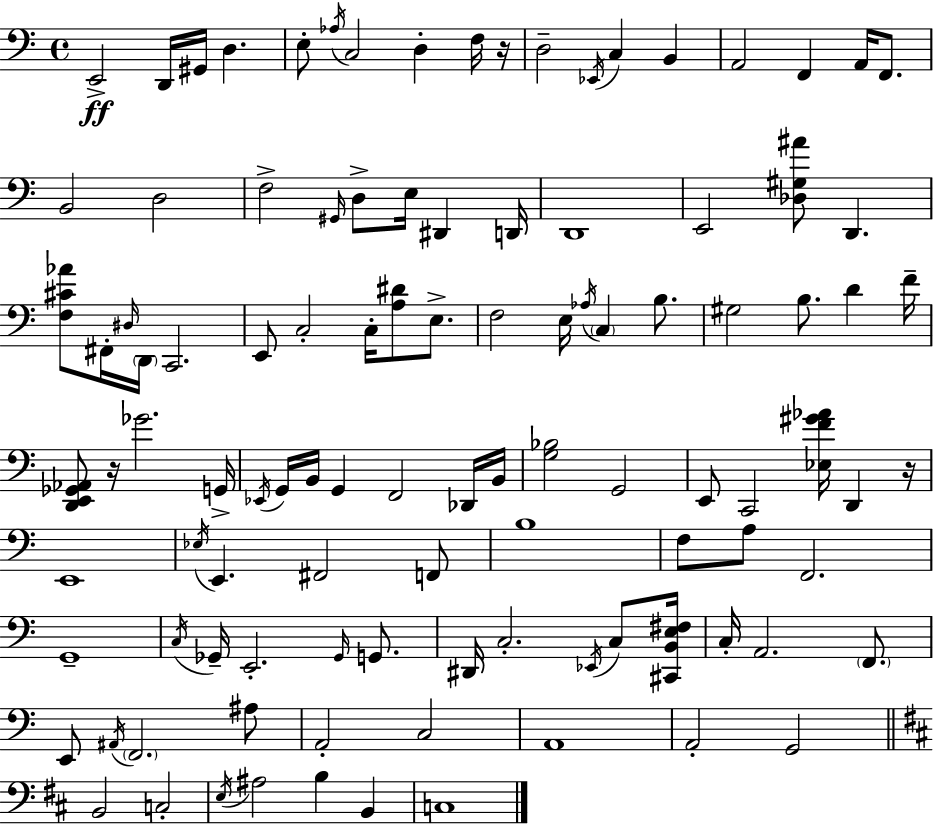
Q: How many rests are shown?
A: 3